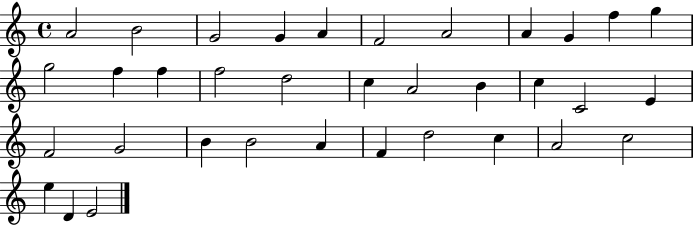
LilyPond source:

{
  \clef treble
  \time 4/4
  \defaultTimeSignature
  \key c \major
  a'2 b'2 | g'2 g'4 a'4 | f'2 a'2 | a'4 g'4 f''4 g''4 | \break g''2 f''4 f''4 | f''2 d''2 | c''4 a'2 b'4 | c''4 c'2 e'4 | \break f'2 g'2 | b'4 b'2 a'4 | f'4 d''2 c''4 | a'2 c''2 | \break e''4 d'4 e'2 | \bar "|."
}